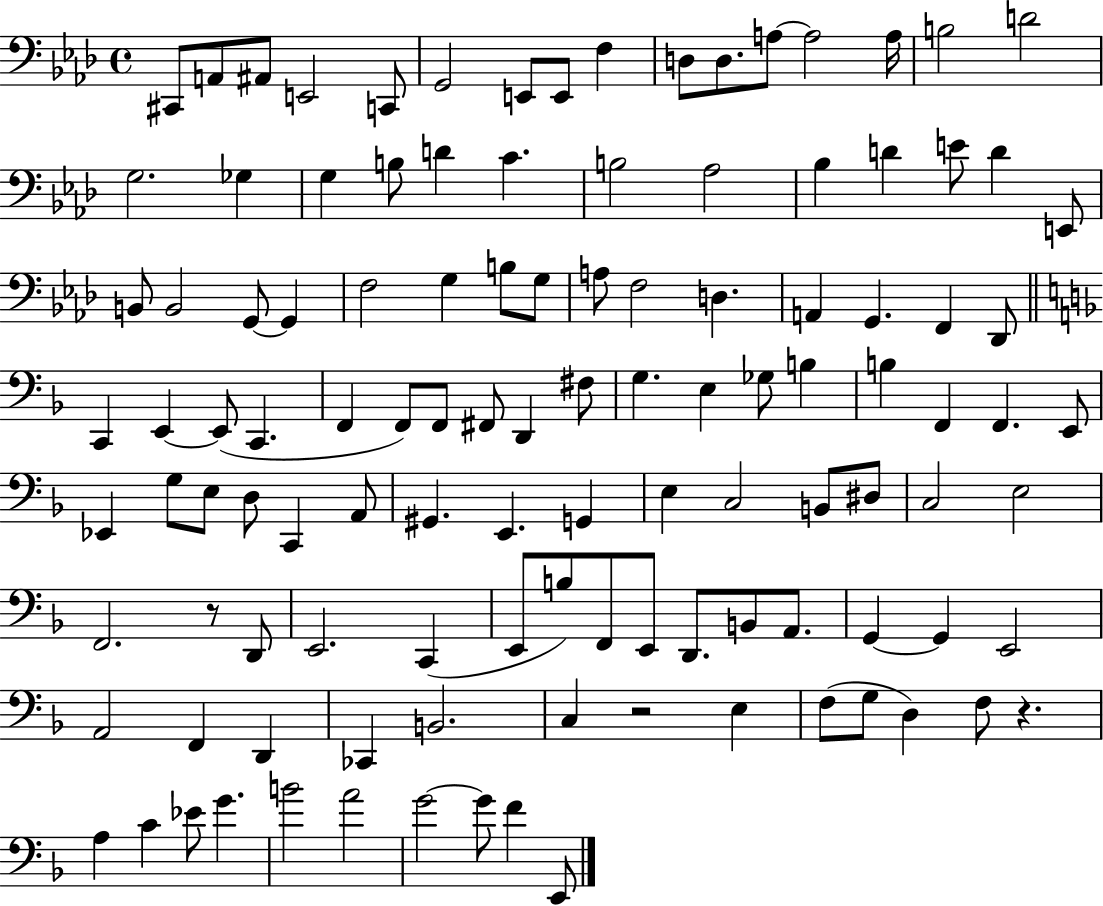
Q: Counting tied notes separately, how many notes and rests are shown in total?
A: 115